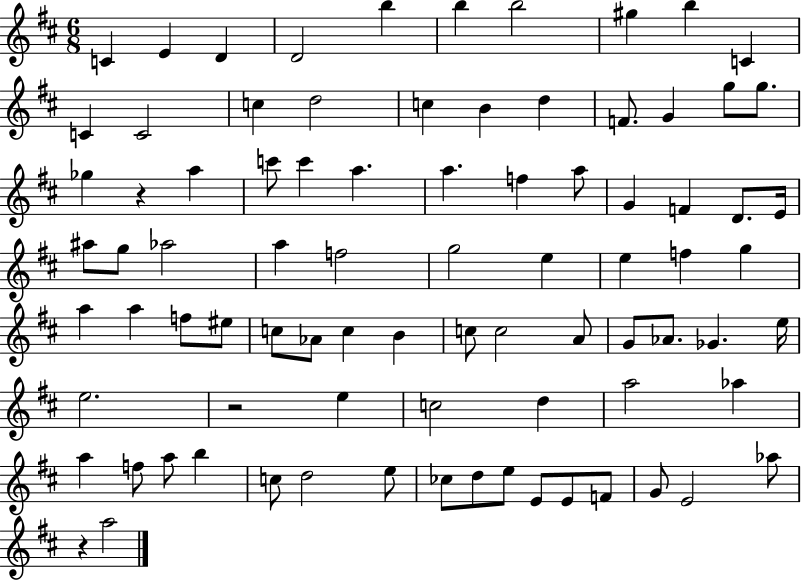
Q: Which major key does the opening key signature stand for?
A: D major